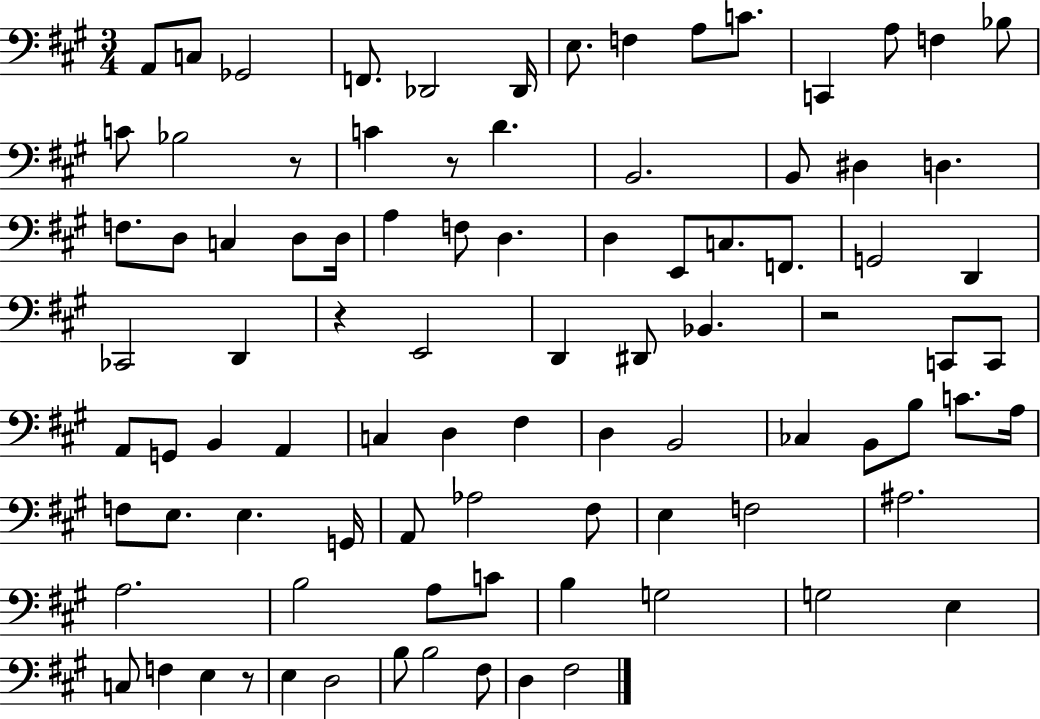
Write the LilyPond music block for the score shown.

{
  \clef bass
  \numericTimeSignature
  \time 3/4
  \key a \major
  a,8 c8 ges,2 | f,8. des,2 des,16 | e8. f4 a8 c'8. | c,4 a8 f4 bes8 | \break c'8 bes2 r8 | c'4 r8 d'4. | b,2. | b,8 dis4 d4. | \break f8. d8 c4 d8 d16 | a4 f8 d4. | d4 e,8 c8. f,8. | g,2 d,4 | \break ces,2 d,4 | r4 e,2 | d,4 dis,8 bes,4. | r2 c,8 c,8 | \break a,8 g,8 b,4 a,4 | c4 d4 fis4 | d4 b,2 | ces4 b,8 b8 c'8. a16 | \break f8 e8. e4. g,16 | a,8 aes2 fis8 | e4 f2 | ais2. | \break a2. | b2 a8 c'8 | b4 g2 | g2 e4 | \break c8 f4 e4 r8 | e4 d2 | b8 b2 fis8 | d4 fis2 | \break \bar "|."
}